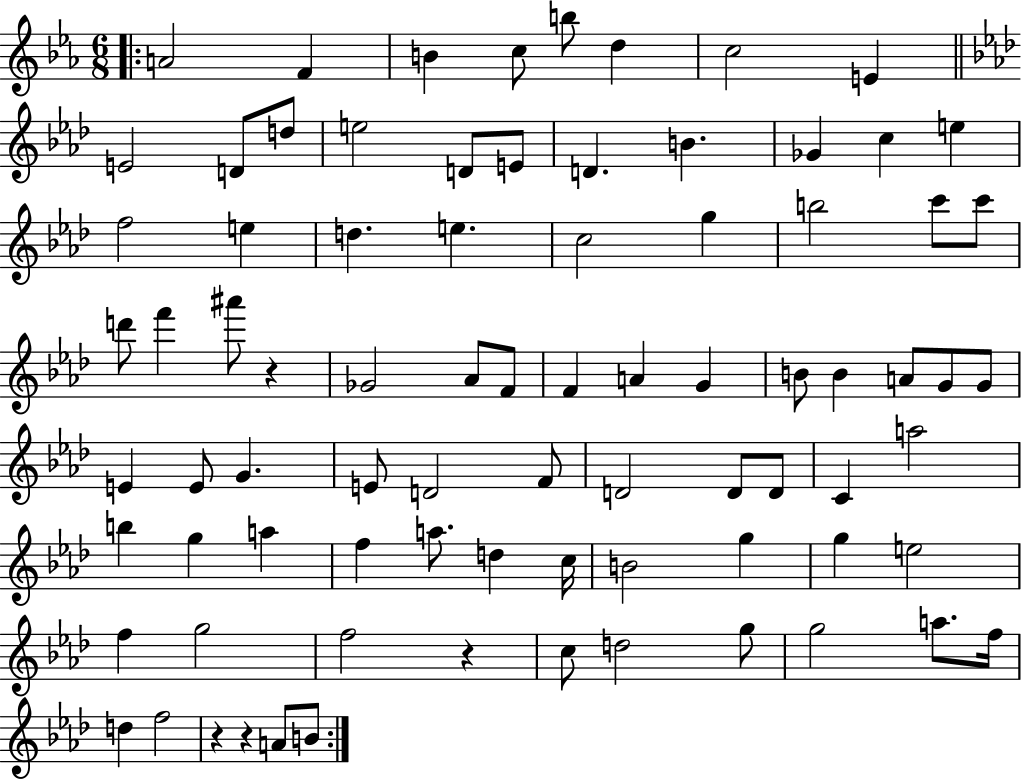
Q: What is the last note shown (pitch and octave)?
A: B4